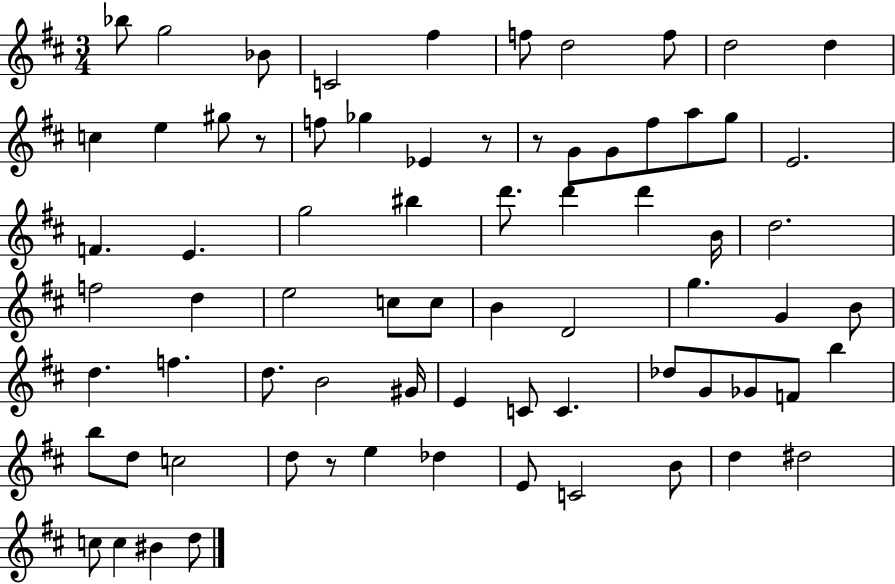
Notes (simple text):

Bb5/e G5/h Bb4/e C4/h F#5/q F5/e D5/h F5/e D5/h D5/q C5/q E5/q G#5/e R/e F5/e Gb5/q Eb4/q R/e R/e G4/e G4/e F#5/e A5/e G5/e E4/h. F4/q. E4/q. G5/h B#5/q D6/e. D6/q D6/q B4/s D5/h. F5/h D5/q E5/h C5/e C5/e B4/q D4/h G5/q. G4/q B4/e D5/q. F5/q. D5/e. B4/h G#4/s E4/q C4/e C4/q. Db5/e G4/e Gb4/e F4/e B5/q B5/e D5/e C5/h D5/e R/e E5/q Db5/q E4/e C4/h B4/e D5/q D#5/h C5/e C5/q B#4/q D5/e